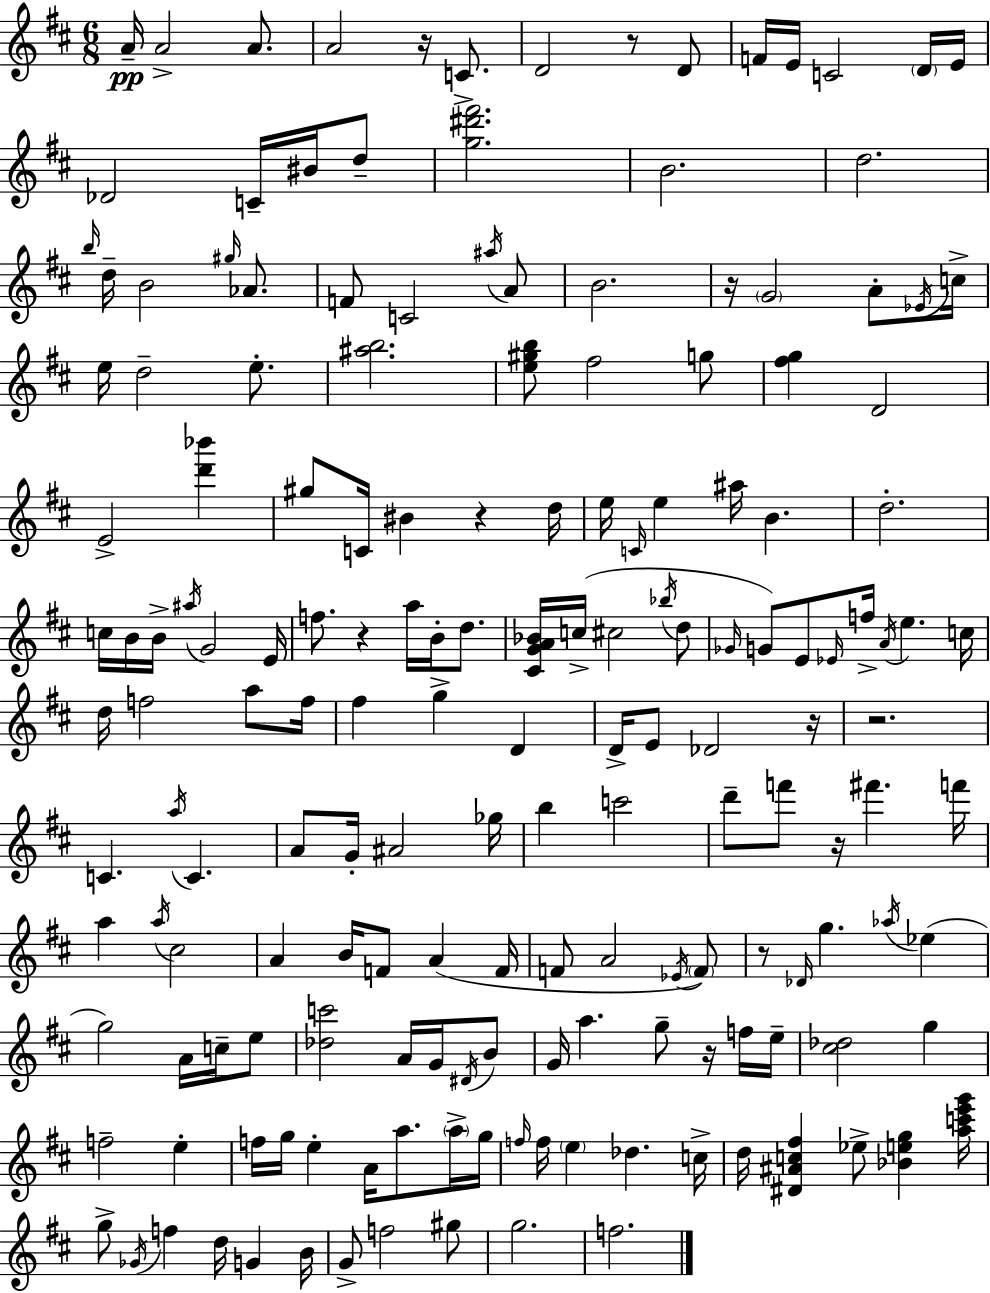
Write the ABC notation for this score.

X:1
T:
M:6/8
L:1/8
K:D
!pp!!tenuto!A/2 !accent!A4 A3/2 | A4 z/2 !accent!=C3/2 | D4 z D | =F/2 E/2 =C4 D/2 E/2 |
_D4 !tenuto!=C/2 ^B/2 !tenuto!=d | [g^d'f']6 | B6 | d6 |
{b/2} !tenuto!d/2 B4 {^g/2} _A3/2 | =F =C4 {/^a/2} =A | B6 | z/2 G4 .A {/_E/2} !accent!=c/2 |
e/2 !tenuto!d4 .e3/2 | [^ab]6 | [e^gb] f4 =g | [fg]2 D4 |
!accent!E4 [d'_b']2 | ^g =C/2 ^B2 z2 d/2 | e/2 {=C/2} e2 ^a/2 B3 | .d6 |
=c/2 B/2 !accent!B/2 {/^a/2} G4 E/2 | =f3/2 z2 a/2 .B/2 d3/2 | [CGA_B]/2 (!accent!=c/2 ^c4 {/_b/2} d | {_G/2} =G) E {_E/2} !accent!=f/2 {/A/2} =e3 =c/2 |
d/2 =f4 a =f/2 | f2 !accent!g2 D2 | !accent!D/2 E _D4 z/2 | z6 |
=C3 {/a/2} =C3 | A .G/2 ^A4 _g/2 | b2 =c'4 | !tenuto!d' =f' z/2 ^f'3 =f'/2 |
a2 {/a/2} c4 | A2 B/2 =F (A2 =F/2 | =F A4 {/_E/2} =F) | z {_D/2} g3 {/_a/2} (_e2 |
g4) A/2 !tenuto!=c/2 e | [_d=c']4 A/2 G/2 {/^D/2} B | G/2 a3 !tenuto!g z/2 =f/2 !tenuto!e/2 | [c_d]4 g2 |
!tenuto!=f4 .e2 | =f/2 g/2 .e2 A/2 a3/2 !accent!a/2 g/2 | {=f/2} =f/2 e2 _d3 !accent!=c/2 | d/2 [^D^A=cf]2 !accent!_e [_B=eg]2 [=a=c'=e'g']/2 |
!accent!g {/_G/2} =f2 d/2 =G2 B/2 | !accent!G =f4 ^g | g6 | =f6 |]